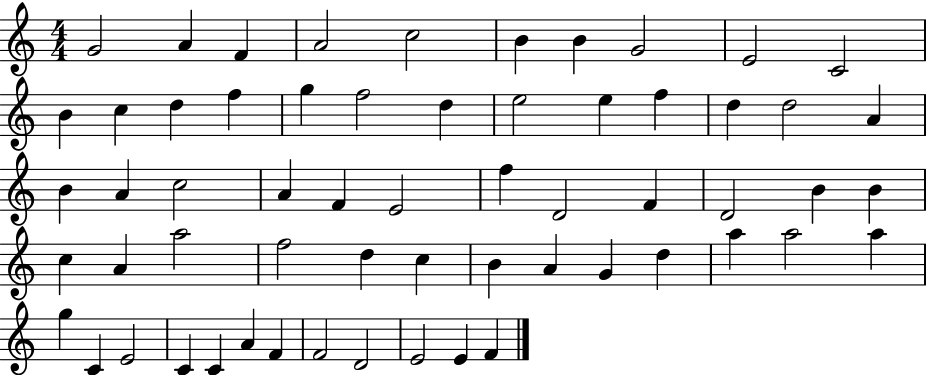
{
  \clef treble
  \numericTimeSignature
  \time 4/4
  \key c \major
  g'2 a'4 f'4 | a'2 c''2 | b'4 b'4 g'2 | e'2 c'2 | \break b'4 c''4 d''4 f''4 | g''4 f''2 d''4 | e''2 e''4 f''4 | d''4 d''2 a'4 | \break b'4 a'4 c''2 | a'4 f'4 e'2 | f''4 d'2 f'4 | d'2 b'4 b'4 | \break c''4 a'4 a''2 | f''2 d''4 c''4 | b'4 a'4 g'4 d''4 | a''4 a''2 a''4 | \break g''4 c'4 e'2 | c'4 c'4 a'4 f'4 | f'2 d'2 | e'2 e'4 f'4 | \break \bar "|."
}